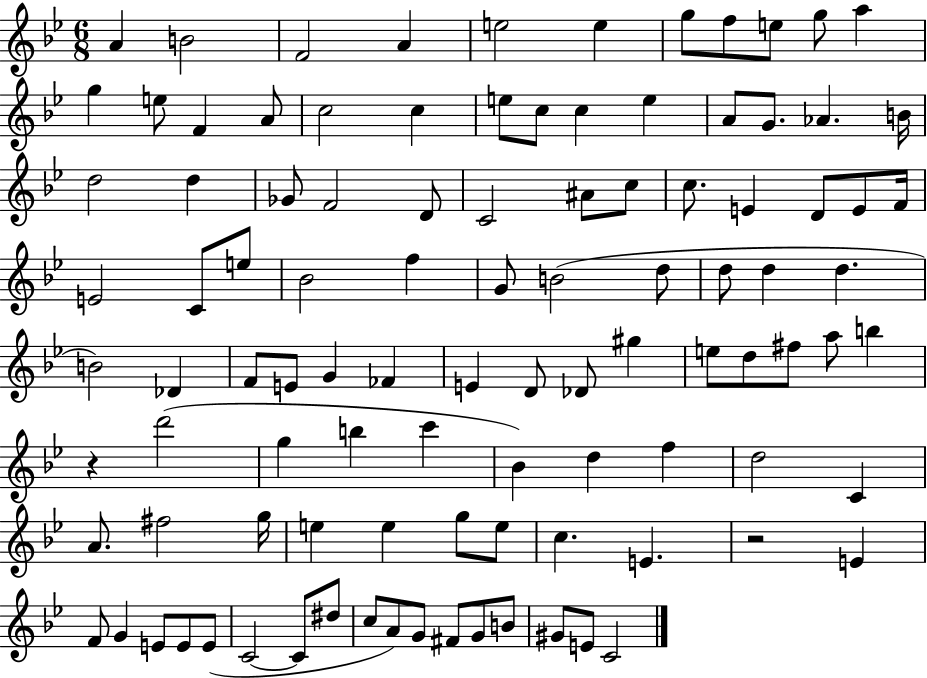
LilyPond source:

{
  \clef treble
  \numericTimeSignature
  \time 6/8
  \key bes \major
  a'4 b'2 | f'2 a'4 | e''2 e''4 | g''8 f''8 e''8 g''8 a''4 | \break g''4 e''8 f'4 a'8 | c''2 c''4 | e''8 c''8 c''4 e''4 | a'8 g'8. aes'4. b'16 | \break d''2 d''4 | ges'8 f'2 d'8 | c'2 ais'8 c''8 | c''8. e'4 d'8 e'8 f'16 | \break e'2 c'8 e''8 | bes'2 f''4 | g'8 b'2( d''8 | d''8 d''4 d''4. | \break b'2) des'4 | f'8 e'8 g'4 fes'4 | e'4 d'8 des'8 gis''4 | e''8 d''8 fis''8 a''8 b''4 | \break r4 d'''2( | g''4 b''4 c'''4 | bes'4) d''4 f''4 | d''2 c'4 | \break a'8. fis''2 g''16 | e''4 e''4 g''8 e''8 | c''4. e'4. | r2 e'4 | \break f'8 g'4 e'8 e'8 e'8( | c'2~ c'8 dis''8 | c''8 a'8) g'8 fis'8 g'8 b'8 | gis'8 e'8 c'2 | \break \bar "|."
}